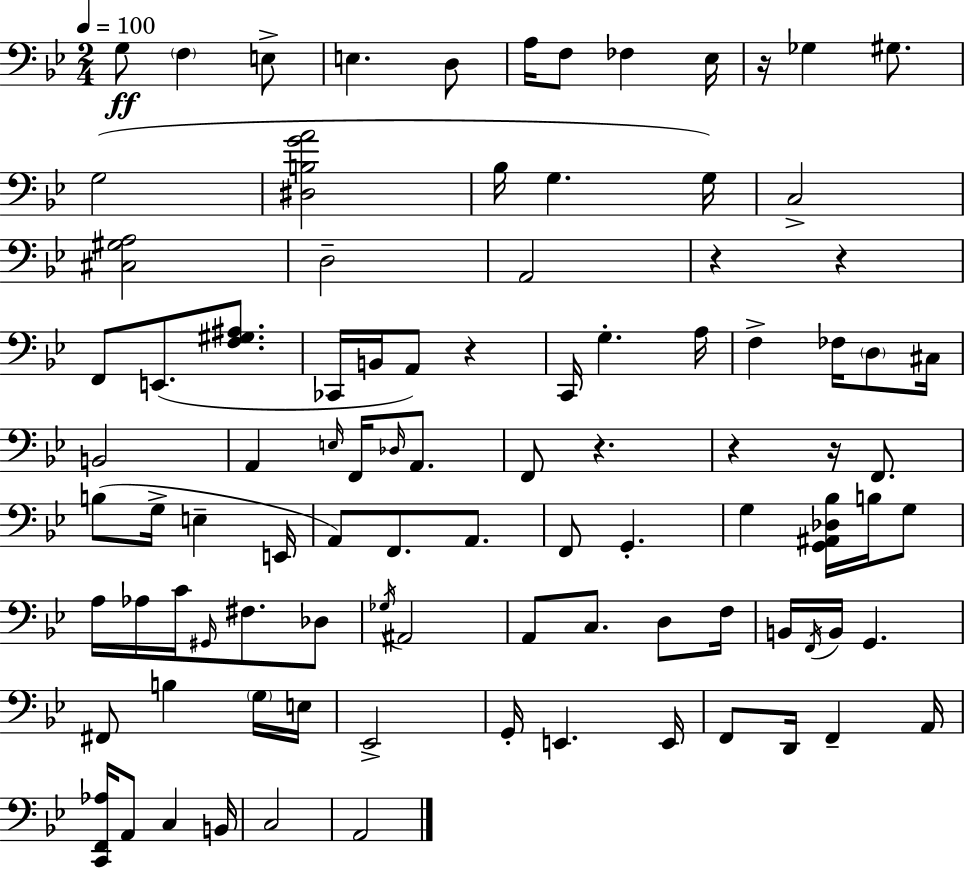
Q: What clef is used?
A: bass